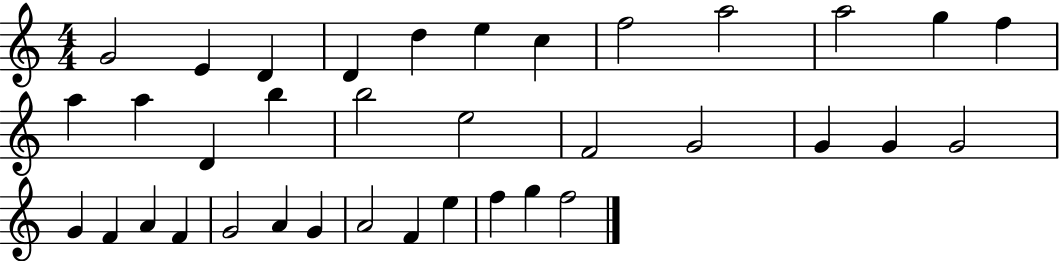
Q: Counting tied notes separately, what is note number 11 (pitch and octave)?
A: G5